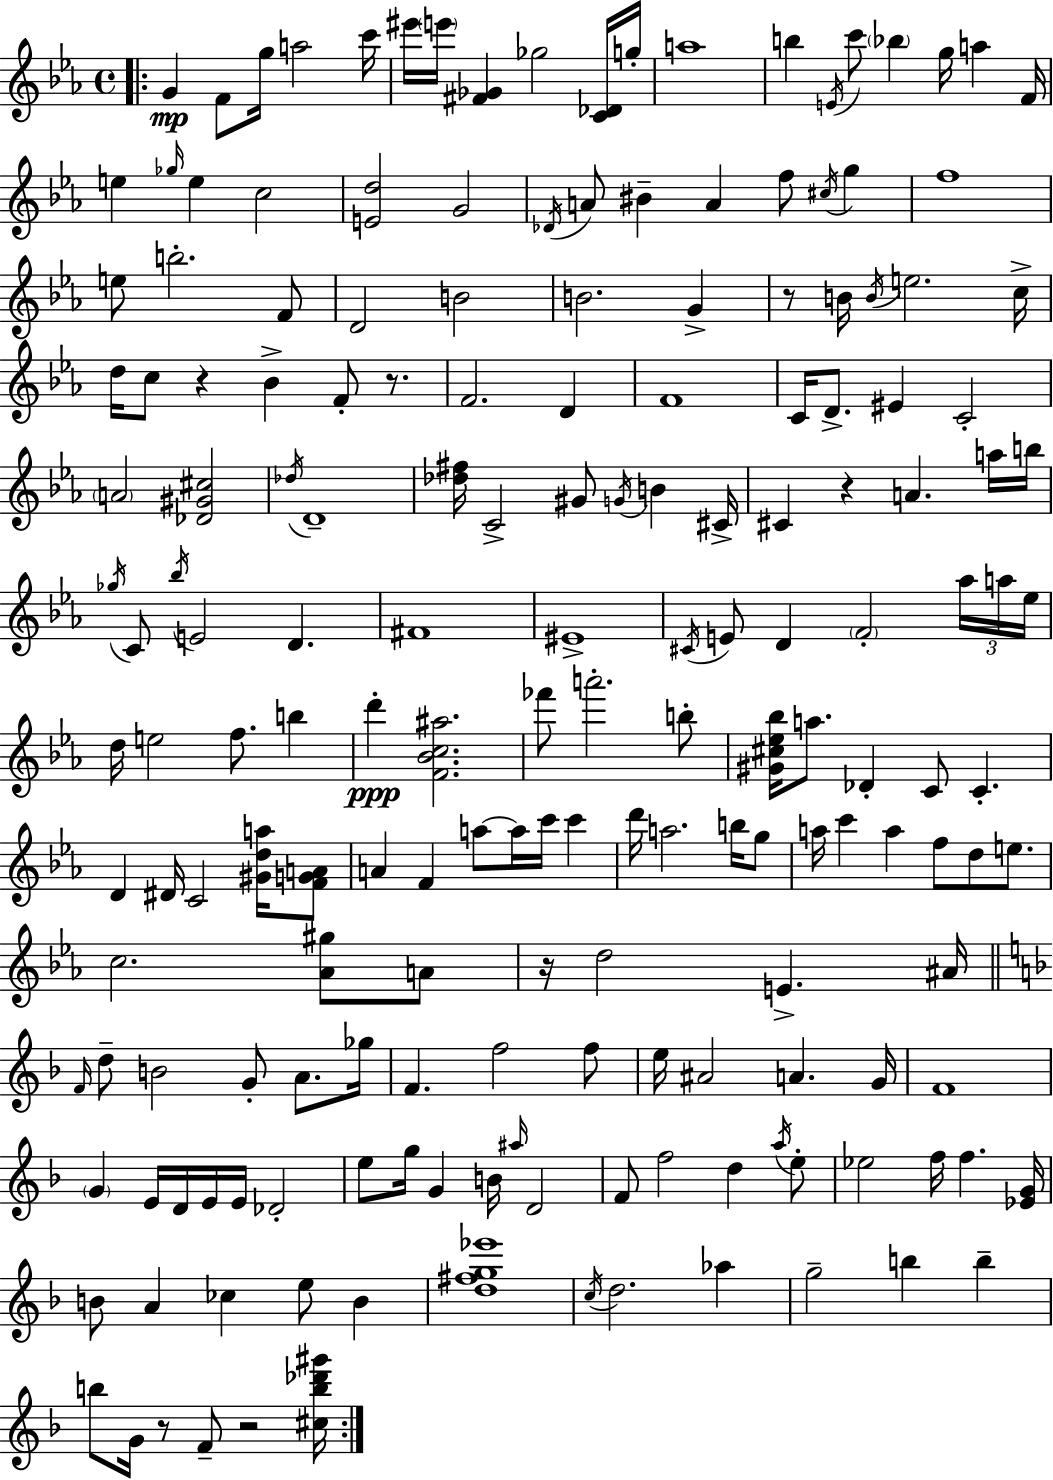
G4/q F4/e G5/s A5/h C6/s E#6/s E6/s [F#4,Gb4]/q Gb5/h [C4,Db4]/s G5/s A5/w B5/q {E4/s} C6/e Bb5/q G5/s A5/q F4/s E5/q {Gb5/s} E5/q C5/h [E4,D5]/h G4/h {Db4/s} A4/e B#4/q A4/q F5/e {C#5/s} G5/q F5/w E5/e B5/h. F4/e D4/h B4/h B4/h. G4/q R/e B4/s {B4/s} E5/h. C5/s D5/s C5/e R/q Bb4/q F4/e R/e. F4/h. D4/q F4/w C4/s D4/e. E#4/q C4/h A4/h [Db4,G#4,C#5]/h {Db5/s} D4/w [Db5,F#5]/s C4/h G#4/e {G4/s} B4/q C#4/s C#4/q R/q A4/q. A5/s B5/s {Gb5/s} C4/e {Bb5/s} E4/h D4/q. F#4/w E#4/w {C#4/s} E4/e D4/q F4/h 3(Ab5/s A5/s Eb5/s) D5/s E5/h F5/e. B5/q D6/q [F4,Bb4,C5,A#5]/h. Fb6/e A6/h. B5/e [G#4,C#5,Eb5,Bb5]/s A5/e. Db4/q C4/e C4/q. D4/q D#4/s C4/h [G#4,D5,A5]/s [F4,G4,A4]/e A4/q F4/q A5/e A5/s C6/s C6/q D6/s A5/h. B5/s G5/e A5/s C6/q A5/q F5/e D5/e E5/e. C5/h. [Ab4,G#5]/e A4/e R/s D5/h E4/q. A#4/s {F4/s} D5/e B4/h G4/e A4/e. Gb5/s F4/q. F5/h F5/e E5/s A#4/h A4/q. G4/s F4/w G4/q E4/s D4/s E4/s E4/s Db4/h E5/e G5/s G4/q B4/s {A#5/s} D4/h F4/e F5/h D5/q {A5/s} E5/e Eb5/h F5/s F5/q. [Eb4,G4]/s B4/e A4/q Cb5/q E5/e B4/q [D5,F#5,G5,Eb6]/w {C5/s} D5/h. Ab5/q G5/h B5/q B5/q B5/e G4/s R/e F4/e R/h [C#5,B5,Db6,G#6]/s